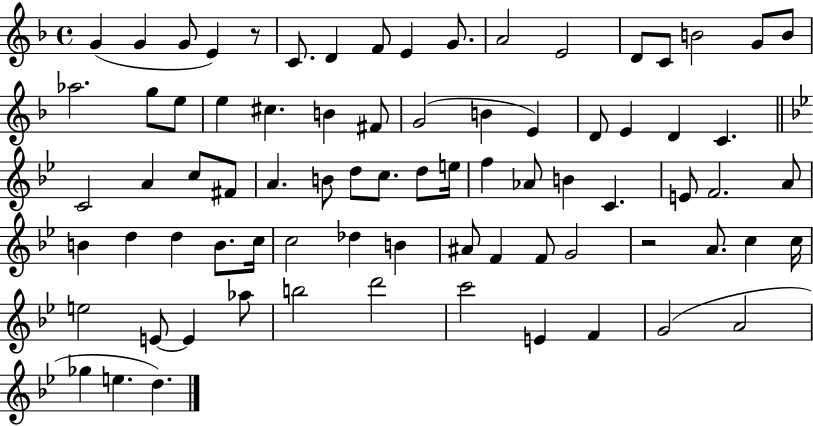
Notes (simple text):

G4/q G4/q G4/e E4/q R/e C4/e. D4/q F4/e E4/q G4/e. A4/h E4/h D4/e C4/e B4/h G4/e B4/e Ab5/h. G5/e E5/e E5/q C#5/q. B4/q F#4/e G4/h B4/q E4/q D4/e E4/q D4/q C4/q. C4/h A4/q C5/e F#4/e A4/q. B4/e D5/e C5/e. D5/e E5/s F5/q Ab4/e B4/q C4/q. E4/e F4/h. A4/e B4/q D5/q D5/q B4/e. C5/s C5/h Db5/q B4/q A#4/e F4/q F4/e G4/h R/h A4/e. C5/q C5/s E5/h E4/e E4/q Ab5/e B5/h D6/h C6/h E4/q F4/q G4/h A4/h Gb5/q E5/q. D5/q.